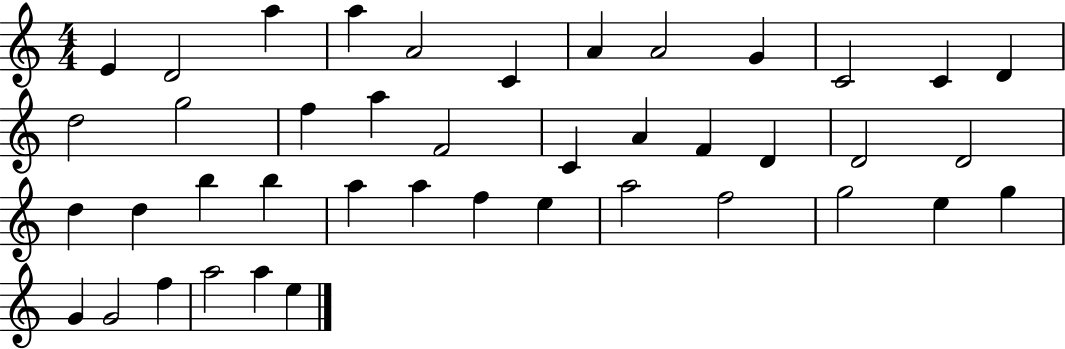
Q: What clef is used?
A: treble